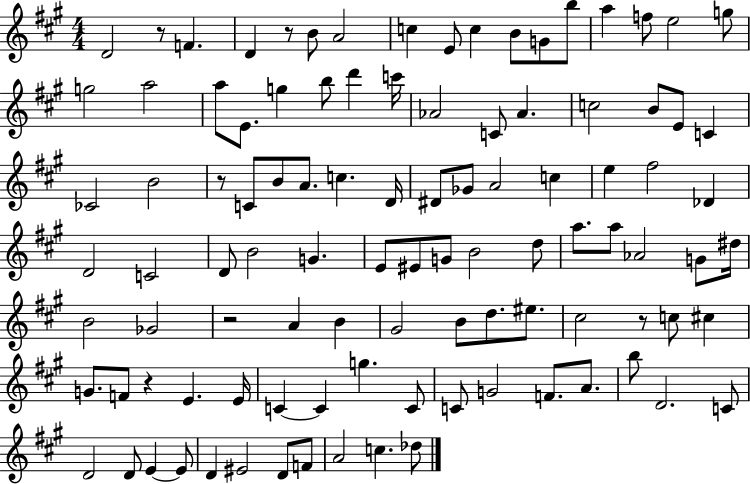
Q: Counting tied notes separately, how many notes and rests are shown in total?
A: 102